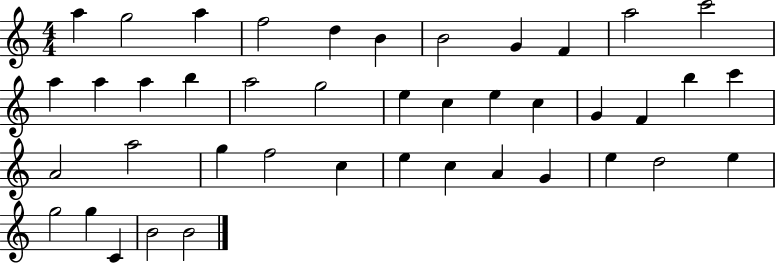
A5/q G5/h A5/q F5/h D5/q B4/q B4/h G4/q F4/q A5/h C6/h A5/q A5/q A5/q B5/q A5/h G5/h E5/q C5/q E5/q C5/q G4/q F4/q B5/q C6/q A4/h A5/h G5/q F5/h C5/q E5/q C5/q A4/q G4/q E5/q D5/h E5/q G5/h G5/q C4/q B4/h B4/h